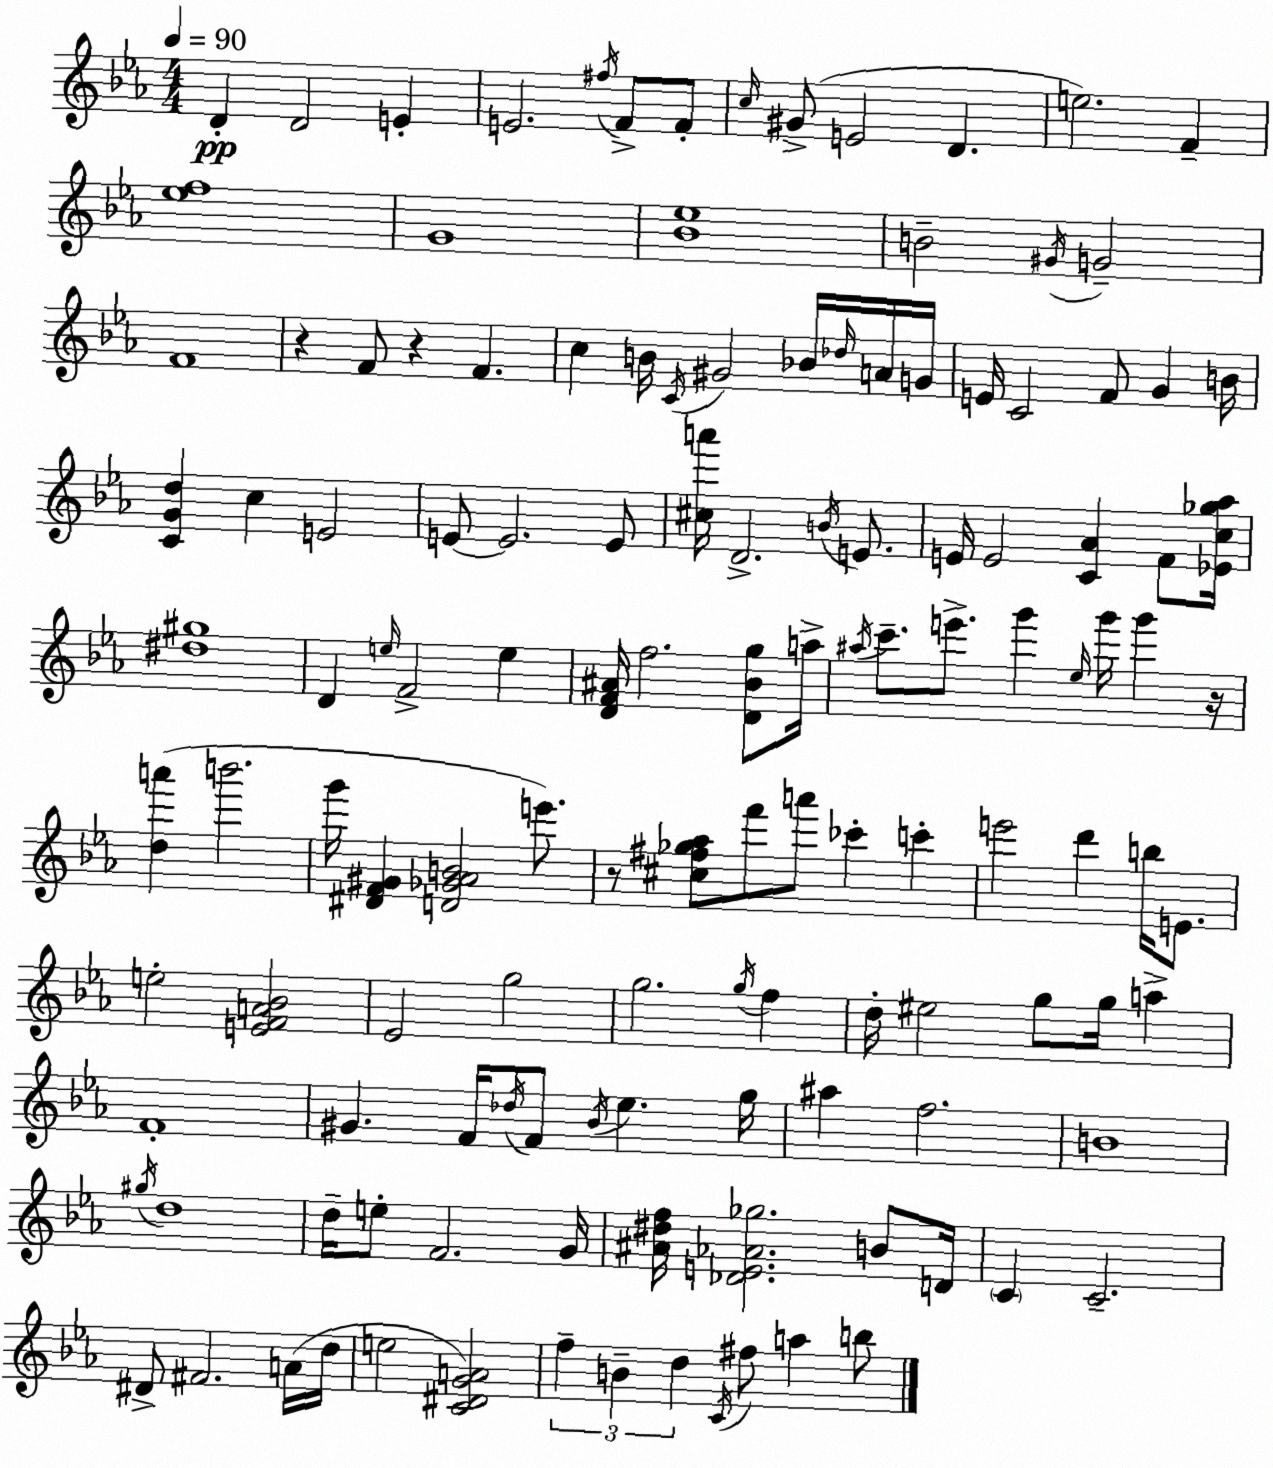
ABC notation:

X:1
T:
M:4/4
L:1/8
Q:1/4=90
K:Eb
!pp!.D2 D4 .=E2 | =E6 {/^f/2} !accent!=F .=F | {c/2} (!accent!^G =E4 D3 | =e6) !tenuto!F2 |
[ef]8 | G8 | [Be]8 | !tenuto!=B4 {/^G/2} !tenuto!=G4 |
F8 | z2 F z2 F3 | c2 =B/2 {/C/2} ^G4 _B/2 {_d/2} =A/2 =G/2 | =E/2 C4 F G2 =B/2 |
[CGd]2 c2 =E4 | =E- =E6 =E | [^c=a']/2 !accent!D6 {/=B/2} =E3/2 | =E/2 =E4 [CA]2 F [_Ec_ga]/2 |
[^d^g]8 | D2 {=e/2} !accent!F4 =e2 | [DF^A]/2 f6 [DBg] !accent!=a/2 | {/^a/2} !tenuto!c'3/2 !accent!=e'3/2 g'2 {_e/2} g'/2 g'2 z/2 |
([d=a']2 =b'6 | g'/2 [^DF^G]2 [=D_GA=B]4 =e'3/2) | z [^c^f_ga] =f' =a' ._c'2 .=c'2 | =e'4 d'2 =b/2 =E3/2 |
.=e4 [=EF=AB]4 | E4 g4 | g6 {/g/2} f2 | .d/2 ^e4 g g/2 !accent!=a2 |
.F8 | ^G3 F/2 {/_d/2} F {/B/2} e3 =g/2 | ^a2 f6 | =B8 |
{/^g/2} d8 | !tenuto!d/2 .=e F6 G/2 | [^A^df]/2 [_D=E_A_g]6 =B =D/2 | C2 !tenuto!C6 |
!accent!^D ^F6 (=A/2 =d/2 | =e4 [C^DG=A]4) | (3!tenuto!f2 !tenuto!=B2 d2 {/C/2} ^f =a2 =b |]